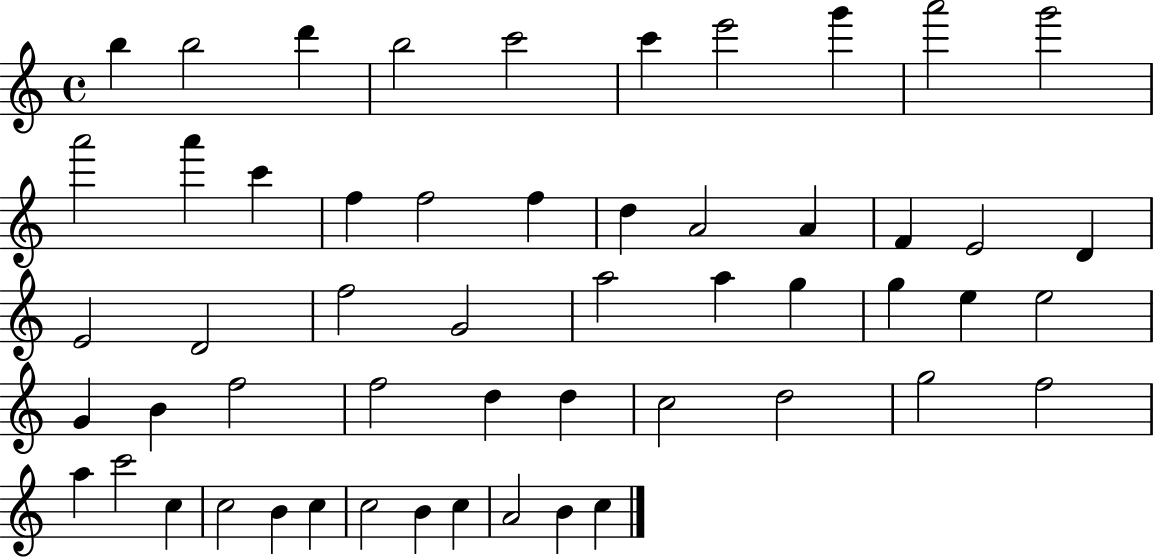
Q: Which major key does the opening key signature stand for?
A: C major